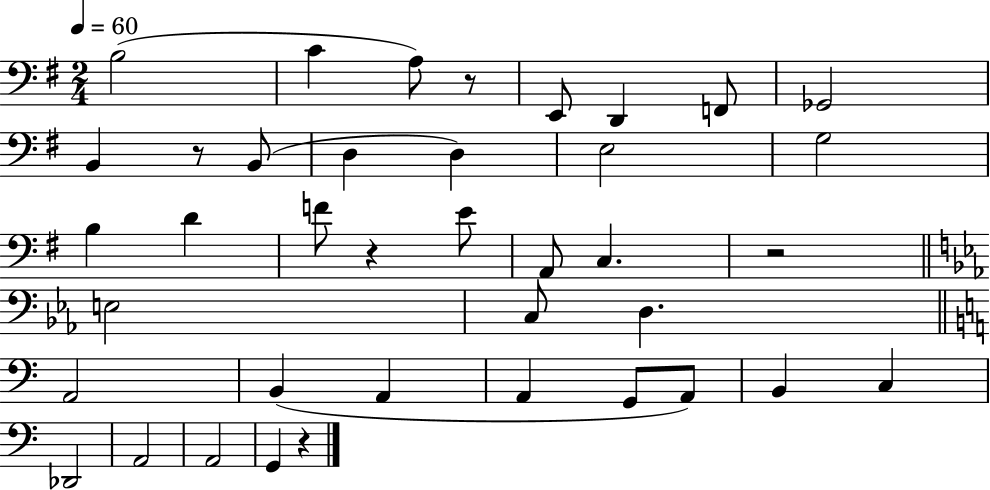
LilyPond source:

{
  \clef bass
  \numericTimeSignature
  \time 2/4
  \key g \major
  \tempo 4 = 60
  b2( | c'4 a8) r8 | e,8 d,4 f,8 | ges,2 | \break b,4 r8 b,8( | d4 d4) | e2 | g2 | \break b4 d'4 | f'8 r4 e'8 | a,8 c4. | r2 | \break \bar "||" \break \key ees \major e2 | c8 d4. | \bar "||" \break \key c \major a,2 | b,4( a,4 | a,4 g,8 a,8) | b,4 c4 | \break des,2 | a,2 | a,2 | g,4 r4 | \break \bar "|."
}